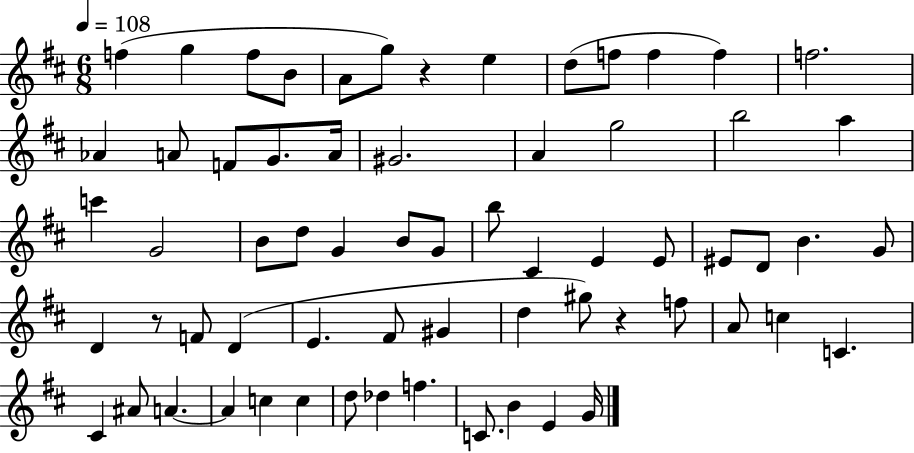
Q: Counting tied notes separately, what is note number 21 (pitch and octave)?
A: B5